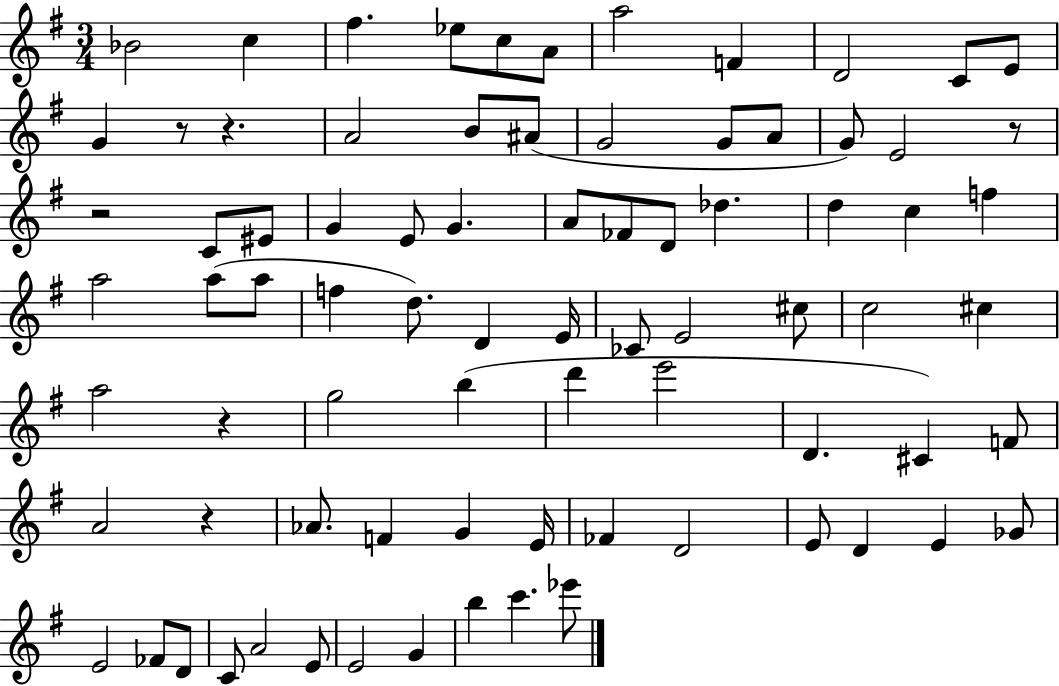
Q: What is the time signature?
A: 3/4